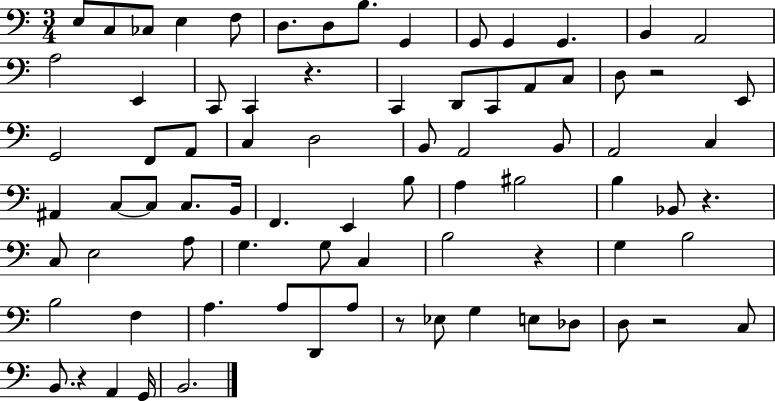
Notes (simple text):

E3/e C3/e Cb3/e E3/q F3/e D3/e. D3/e B3/e. G2/q G2/e G2/q G2/q. B2/q A2/h A3/h E2/q C2/e C2/q R/q. C2/q D2/e C2/e A2/e C3/e D3/e R/h E2/e G2/h F2/e A2/e C3/q D3/h B2/e A2/h B2/e A2/h C3/q A#2/q C3/e C3/e C3/e. B2/s F2/q. E2/q B3/e A3/q B#3/h B3/q Bb2/e R/q. C3/e E3/h A3/e G3/q. G3/e C3/q B3/h R/q G3/q B3/h B3/h F3/q A3/q. A3/e D2/e A3/e R/e Eb3/e G3/q E3/e Db3/e D3/e R/h C3/e B2/e. R/q A2/q G2/s B2/h.